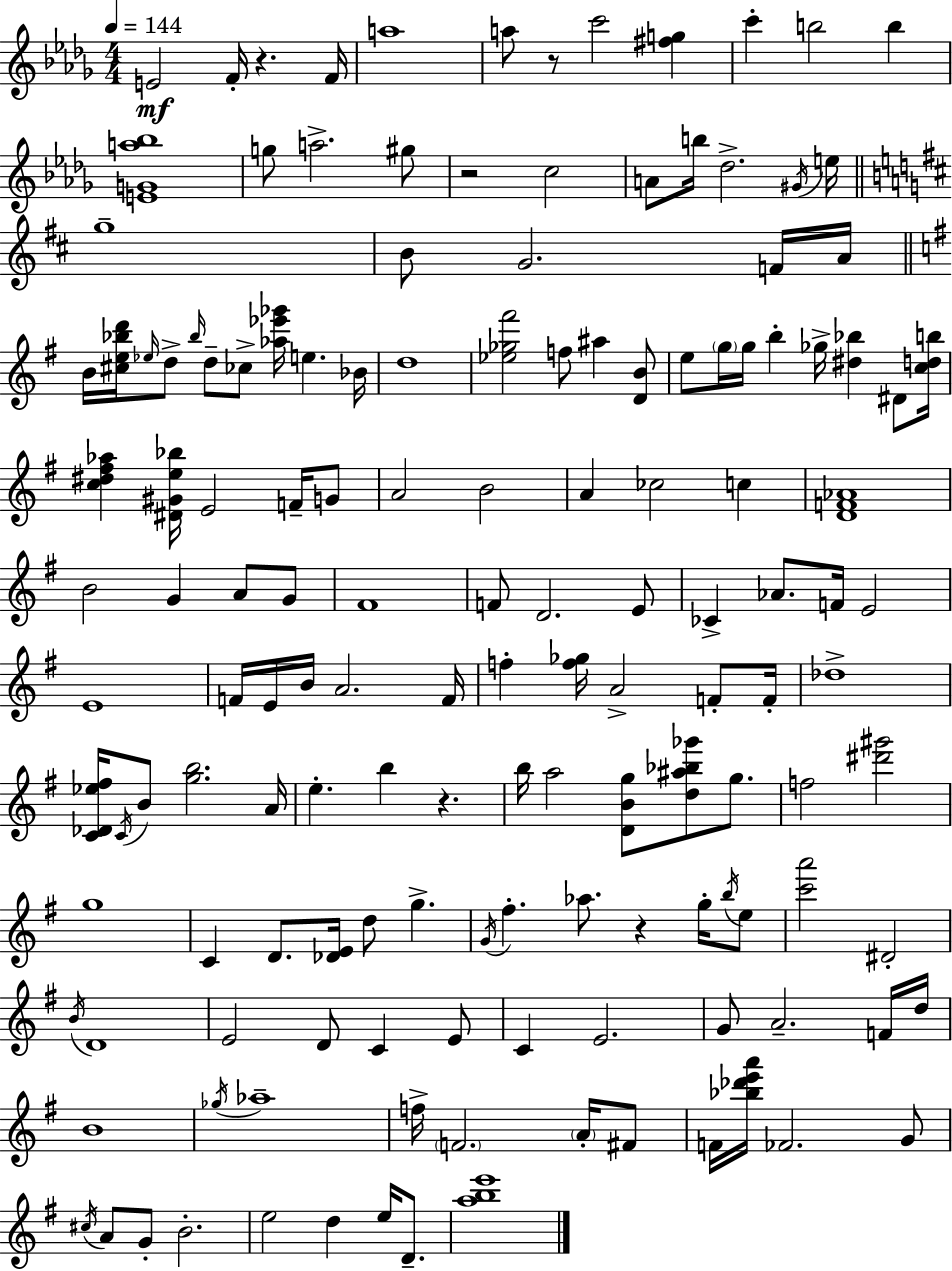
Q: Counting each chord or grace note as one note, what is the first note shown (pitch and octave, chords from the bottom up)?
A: E4